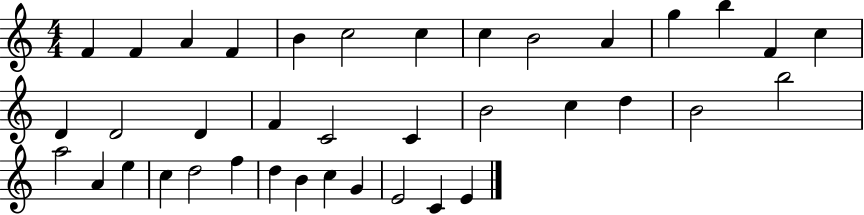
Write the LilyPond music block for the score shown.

{
  \clef treble
  \numericTimeSignature
  \time 4/4
  \key c \major
  f'4 f'4 a'4 f'4 | b'4 c''2 c''4 | c''4 b'2 a'4 | g''4 b''4 f'4 c''4 | \break d'4 d'2 d'4 | f'4 c'2 c'4 | b'2 c''4 d''4 | b'2 b''2 | \break a''2 a'4 e''4 | c''4 d''2 f''4 | d''4 b'4 c''4 g'4 | e'2 c'4 e'4 | \break \bar "|."
}